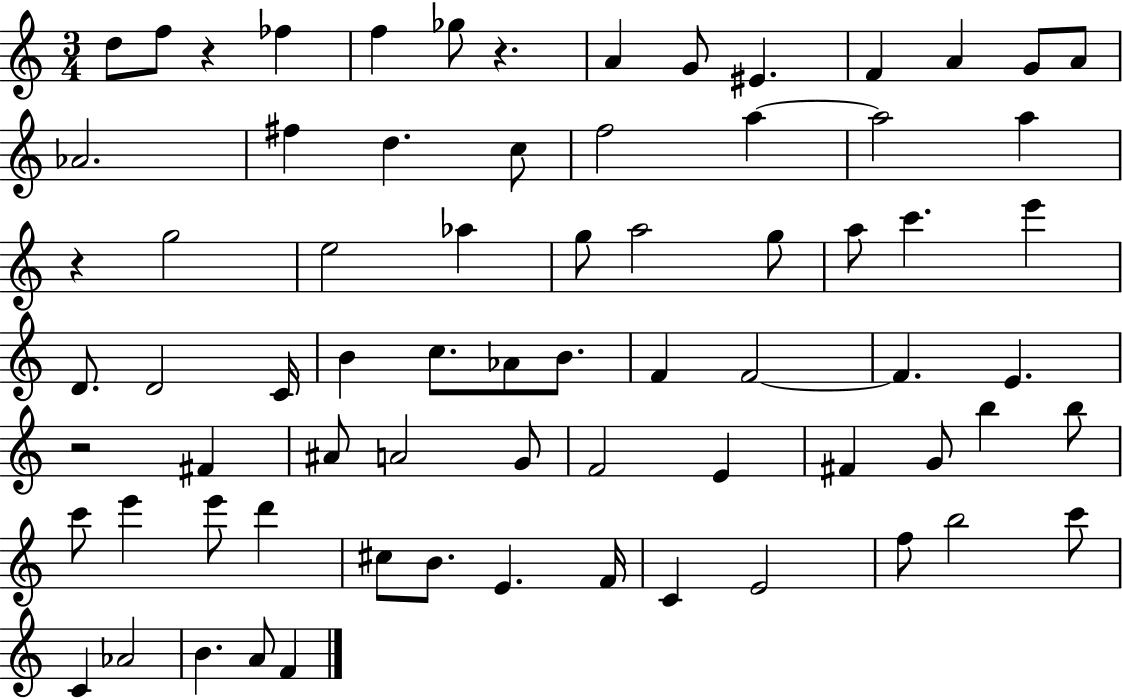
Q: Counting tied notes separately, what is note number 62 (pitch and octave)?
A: B5